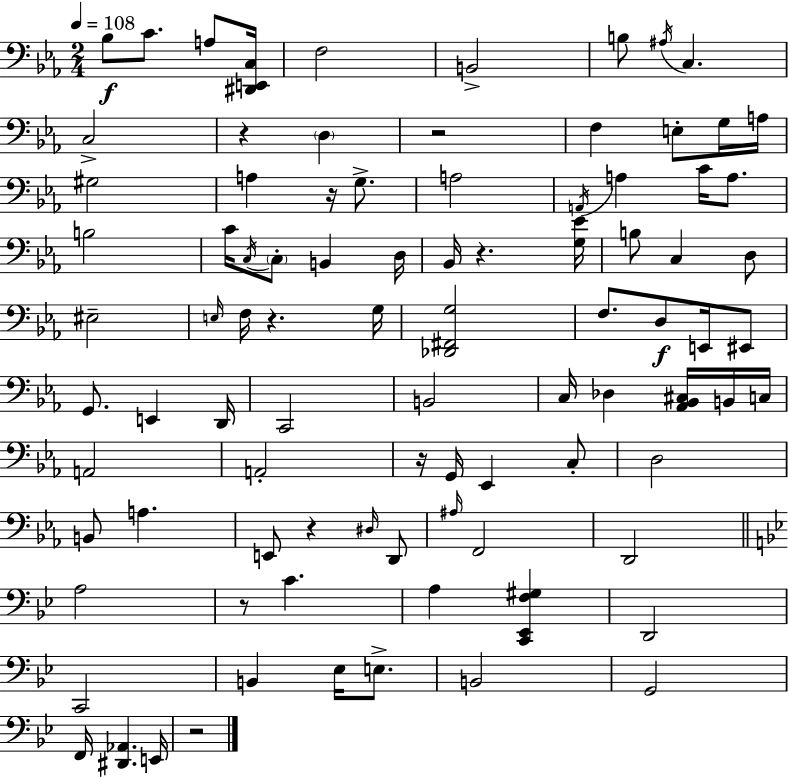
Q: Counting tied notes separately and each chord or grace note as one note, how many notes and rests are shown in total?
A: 90